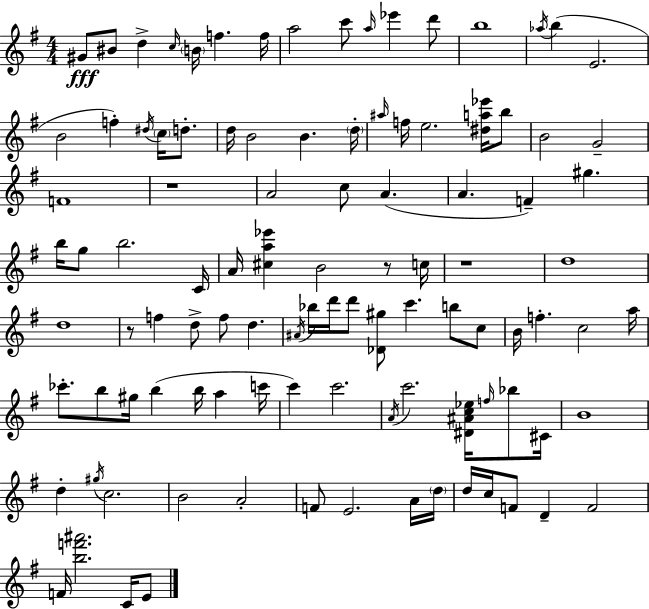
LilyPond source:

{
  \clef treble
  \numericTimeSignature
  \time 4/4
  \key e \minor
  gis'8\fff bis'8 d''4-> \grace { c''16 } \parenthesize b'16 f''4. f''16 | a''2 c'''8 \grace { a''16 } ees'''4 d'''8 | b''1 | \acciaccatura { aes''16 } b''4( e'2. | \break b'2 f''4-.) \acciaccatura { dis''16 } \parenthesize c''16 d''8.-. | d''16 b'2 b'4. \parenthesize d''16-. | \grace { ais''16 } f''16 e''2. <dis'' a'' ees'''>16 b''8 | b'2 g'2-- | \break f'1 | r1 | a'2 c''8 a'4.( | a'4. f'4--) gis''4. | \break b''16 g''8 b''2. c'16 | a'16 <cis'' a'' ees'''>4 b'2 r8 c''16 | r1 | d''1 | \break d''1 | r8 f''4 d''8-> f''8 d''4. | \acciaccatura { ais'16 } bes''16 d'''16 d'''8 <des' gis''>8 c'''4. b''8 c''8 | b'16 f''4.-. c''2 a''16 | \break ces'''8.-. b''8 gis''16 b''4( b''16 a''4 c'''16 | c'''4) c'''2. | \acciaccatura { a'16 } c'''2. <dis' ais' c'' ees''>16 \grace { f''16 } bes''8 cis'16 | b'1 | \break d''4-. \acciaccatura { gis''16 } c''2. | b'2 a'2-. | f'8 e'2. a'16 \parenthesize d''16 | d''16 c''16 f'8 d'4-- f'2 | \break f'16 <b'' f''' ais'''>2. c'16 e'8 | \bar "|."
}